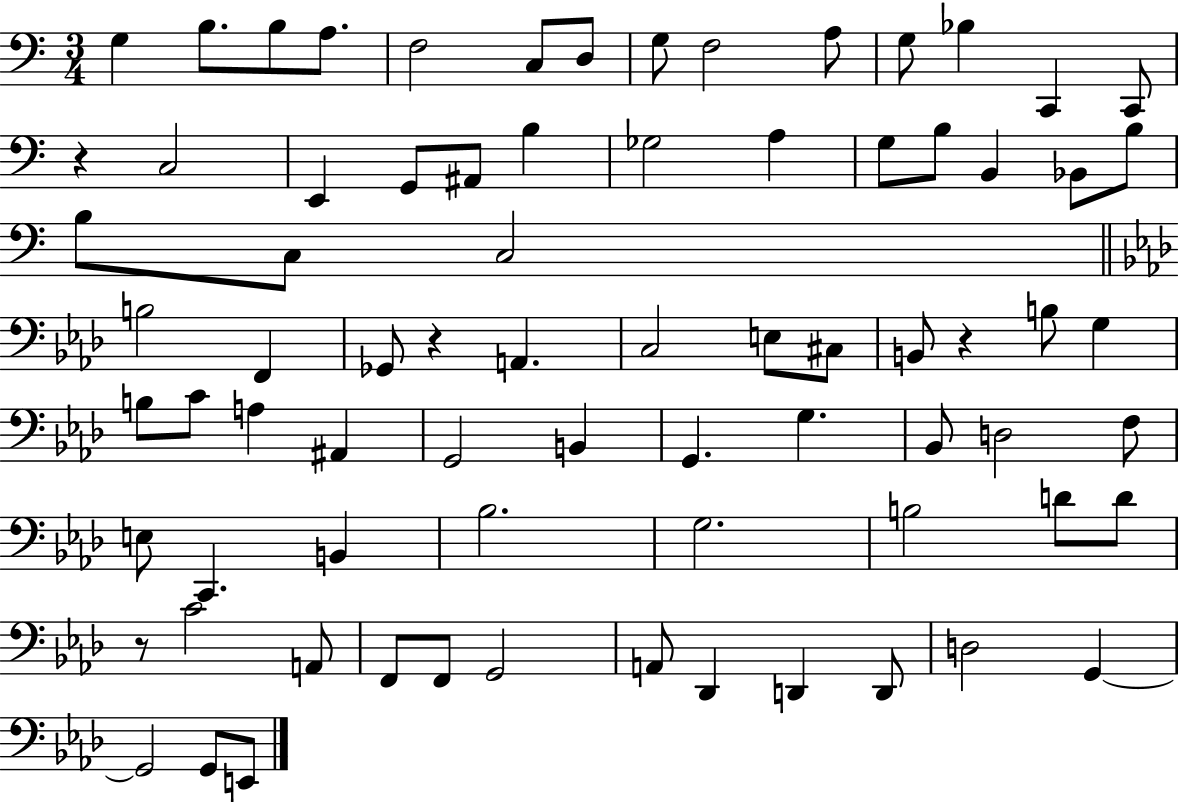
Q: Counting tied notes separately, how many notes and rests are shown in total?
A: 76